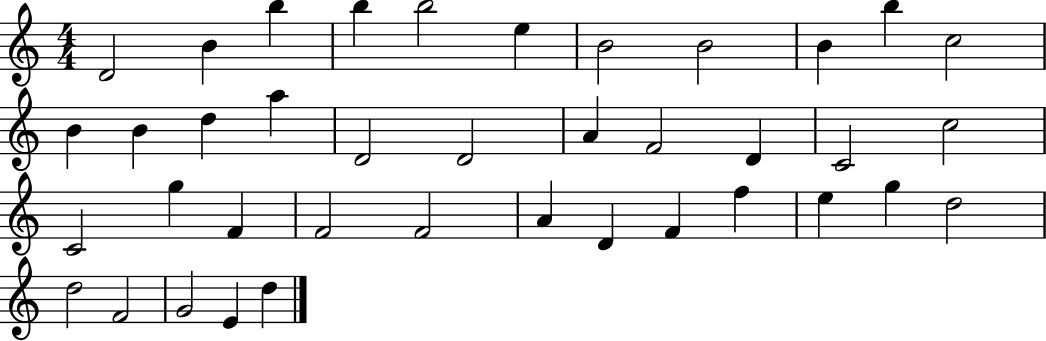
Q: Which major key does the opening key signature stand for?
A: C major